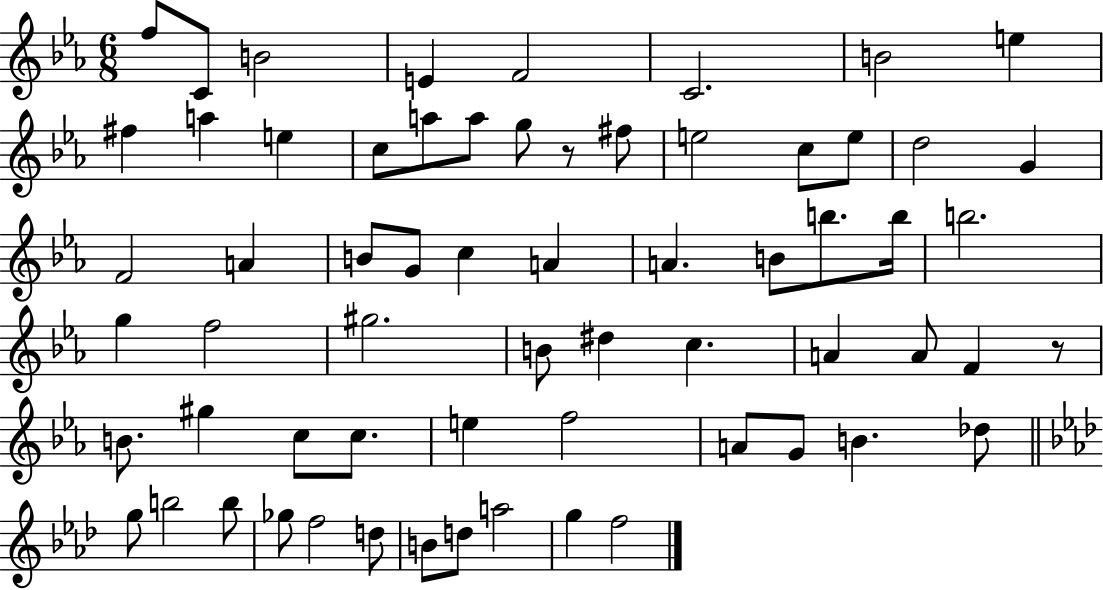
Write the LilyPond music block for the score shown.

{
  \clef treble
  \numericTimeSignature
  \time 6/8
  \key ees \major
  f''8 c'8 b'2 | e'4 f'2 | c'2. | b'2 e''4 | \break fis''4 a''4 e''4 | c''8 a''8 a''8 g''8 r8 fis''8 | e''2 c''8 e''8 | d''2 g'4 | \break f'2 a'4 | b'8 g'8 c''4 a'4 | a'4. b'8 b''8. b''16 | b''2. | \break g''4 f''2 | gis''2. | b'8 dis''4 c''4. | a'4 a'8 f'4 r8 | \break b'8. gis''4 c''8 c''8. | e''4 f''2 | a'8 g'8 b'4. des''8 | \bar "||" \break \key aes \major g''8 b''2 b''8 | ges''8 f''2 d''8 | b'8 d''8 a''2 | g''4 f''2 | \break \bar "|."
}